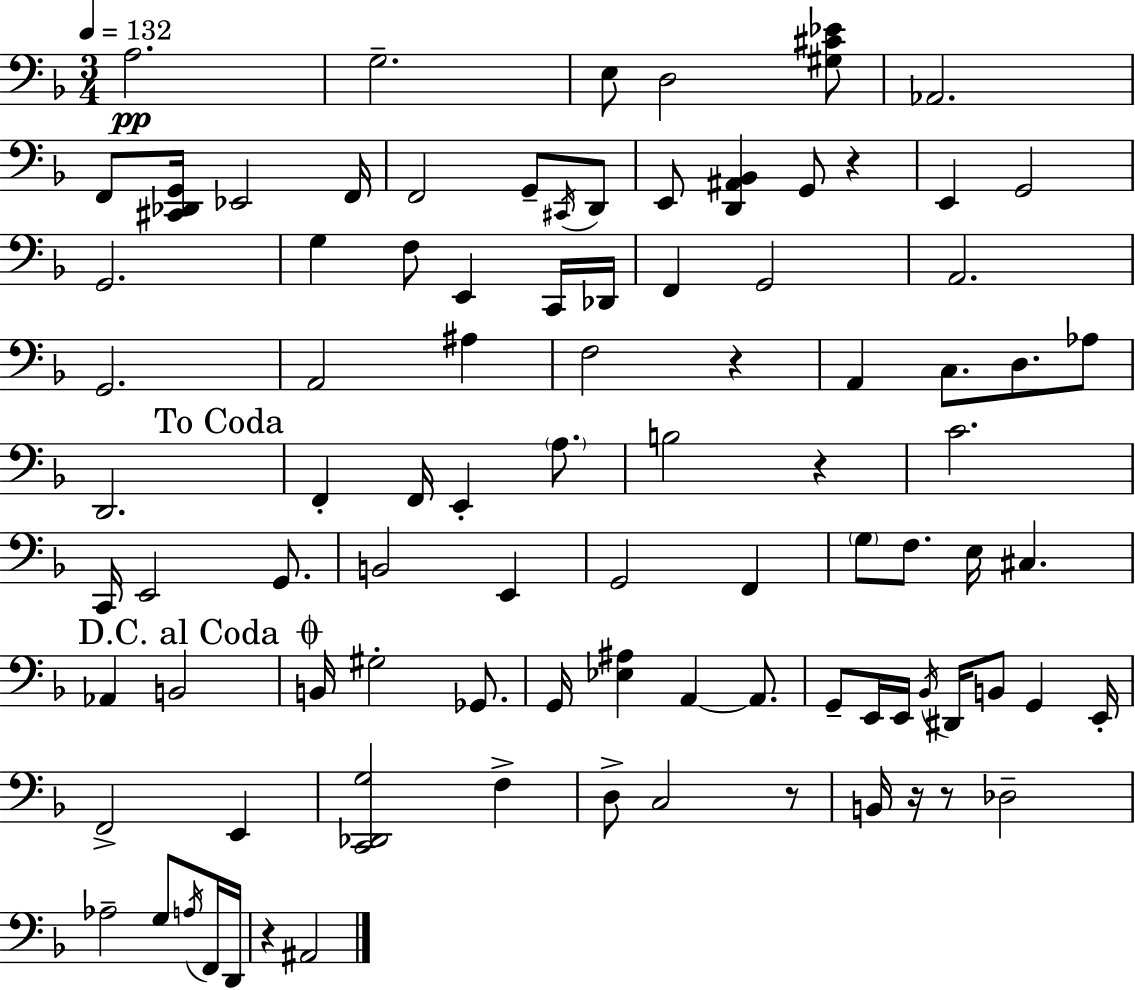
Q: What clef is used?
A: bass